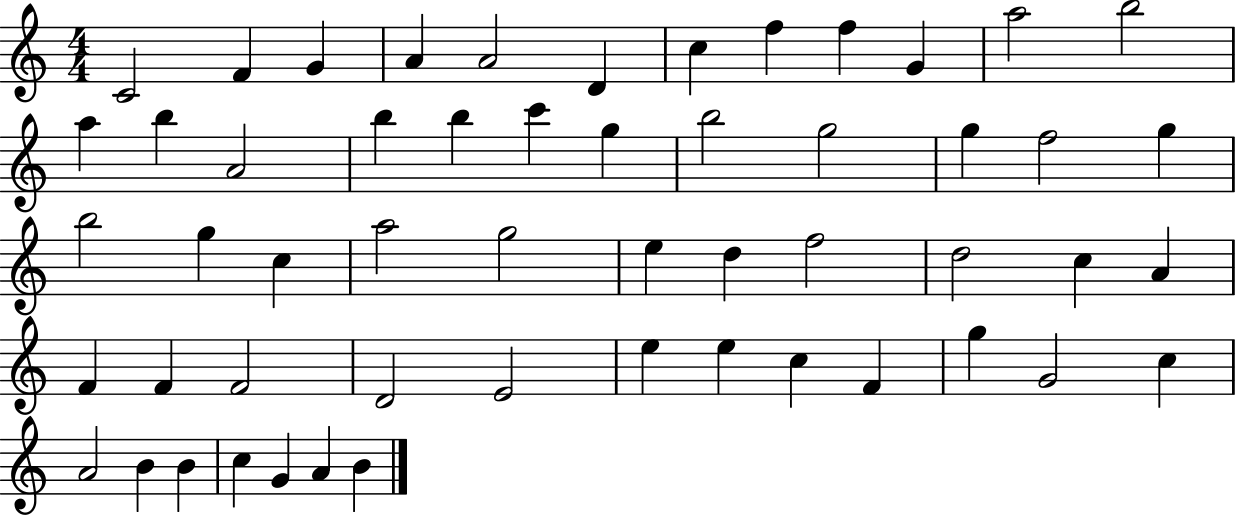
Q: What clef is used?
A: treble